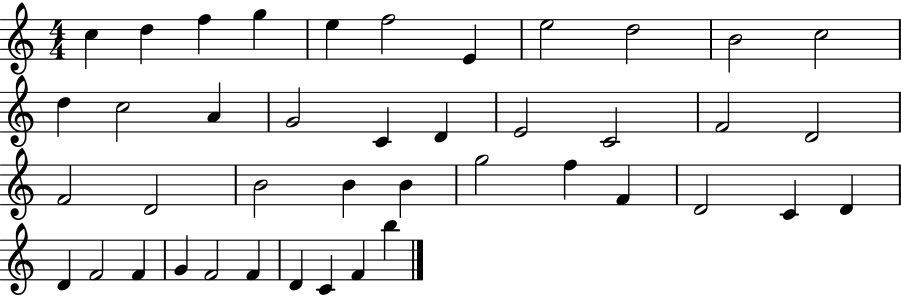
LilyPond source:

{
  \clef treble
  \numericTimeSignature
  \time 4/4
  \key c \major
  c''4 d''4 f''4 g''4 | e''4 f''2 e'4 | e''2 d''2 | b'2 c''2 | \break d''4 c''2 a'4 | g'2 c'4 d'4 | e'2 c'2 | f'2 d'2 | \break f'2 d'2 | b'2 b'4 b'4 | g''2 f''4 f'4 | d'2 c'4 d'4 | \break d'4 f'2 f'4 | g'4 f'2 f'4 | d'4 c'4 f'4 b''4 | \bar "|."
}